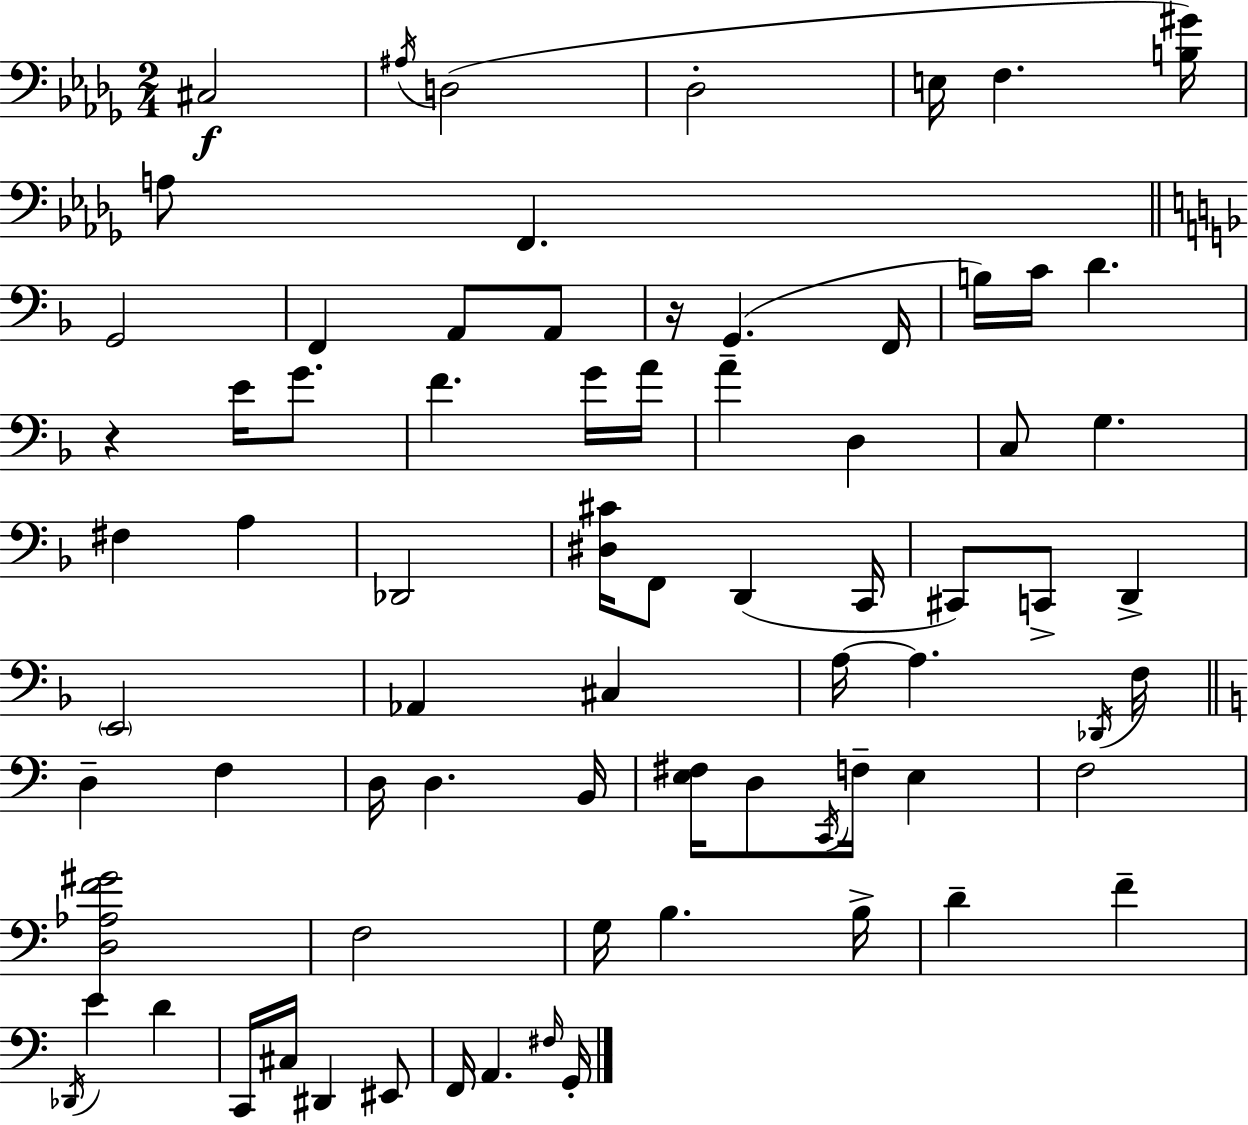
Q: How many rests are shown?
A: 2